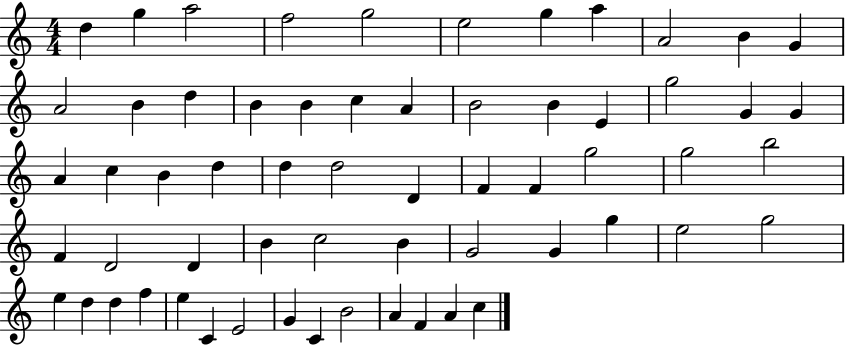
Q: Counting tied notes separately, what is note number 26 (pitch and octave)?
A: C5